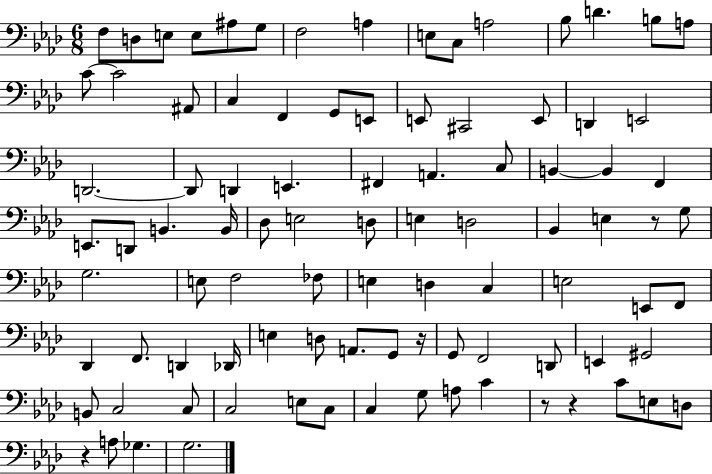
X:1
T:
M:6/8
L:1/8
K:Ab clef=bass
F, =D, =E, =E, ^A, G, | F,4 =A,2 | =E, C, =A,4 | B, =D3 =B, =A, |
C- C4 ^A,, | C,2 F,,2 G,, =E,, | =E,, ^C,,4 =E,, | =D,,2 =E,,4 |
=D,,6- | =D,, =D,,2 =E,,3 | ^F,,2 =A,,3 C, | =B,,2- =B,,2 F,,2 |
=E,,3/2 =D,, =B,,3 =B,,/2 | D, =E,4 =D, | =E,2 =D,4 | B,,2 =E,2 z G, |
G,6 | =E, F,4 _F, | =E,2 =D,2 C,2 | =E,4 =E,, F,, |
D,,2 F,,3/2 =D,,2 _D,,/2 | =E,2 =D, =A,,3/2 G,, z/2 | G,, F,,4 =D,, | =E,,2 ^G,,4 |
=B,, C,4 C, | C,4 =E, C, | C,2 G, =A, C2 | z z2 C =E, =D, |
z2 =A, _G,3 | G,6 |]